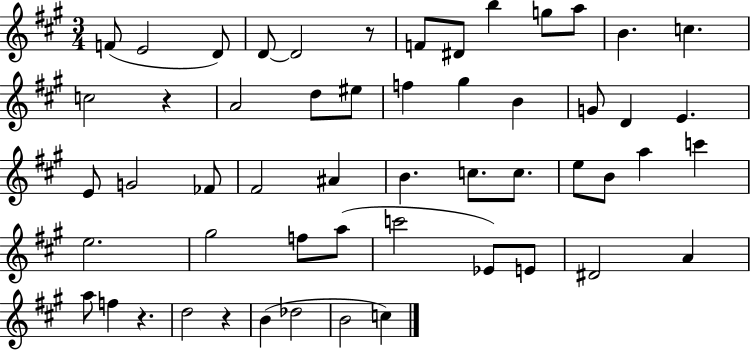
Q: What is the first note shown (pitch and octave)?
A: F4